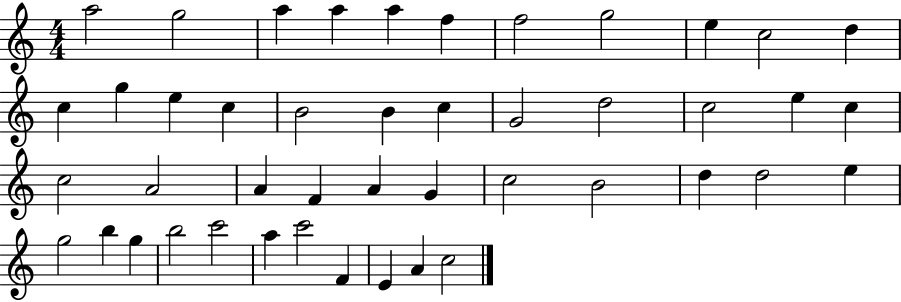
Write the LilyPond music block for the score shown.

{
  \clef treble
  \numericTimeSignature
  \time 4/4
  \key c \major
  a''2 g''2 | a''4 a''4 a''4 f''4 | f''2 g''2 | e''4 c''2 d''4 | \break c''4 g''4 e''4 c''4 | b'2 b'4 c''4 | g'2 d''2 | c''2 e''4 c''4 | \break c''2 a'2 | a'4 f'4 a'4 g'4 | c''2 b'2 | d''4 d''2 e''4 | \break g''2 b''4 g''4 | b''2 c'''2 | a''4 c'''2 f'4 | e'4 a'4 c''2 | \break \bar "|."
}